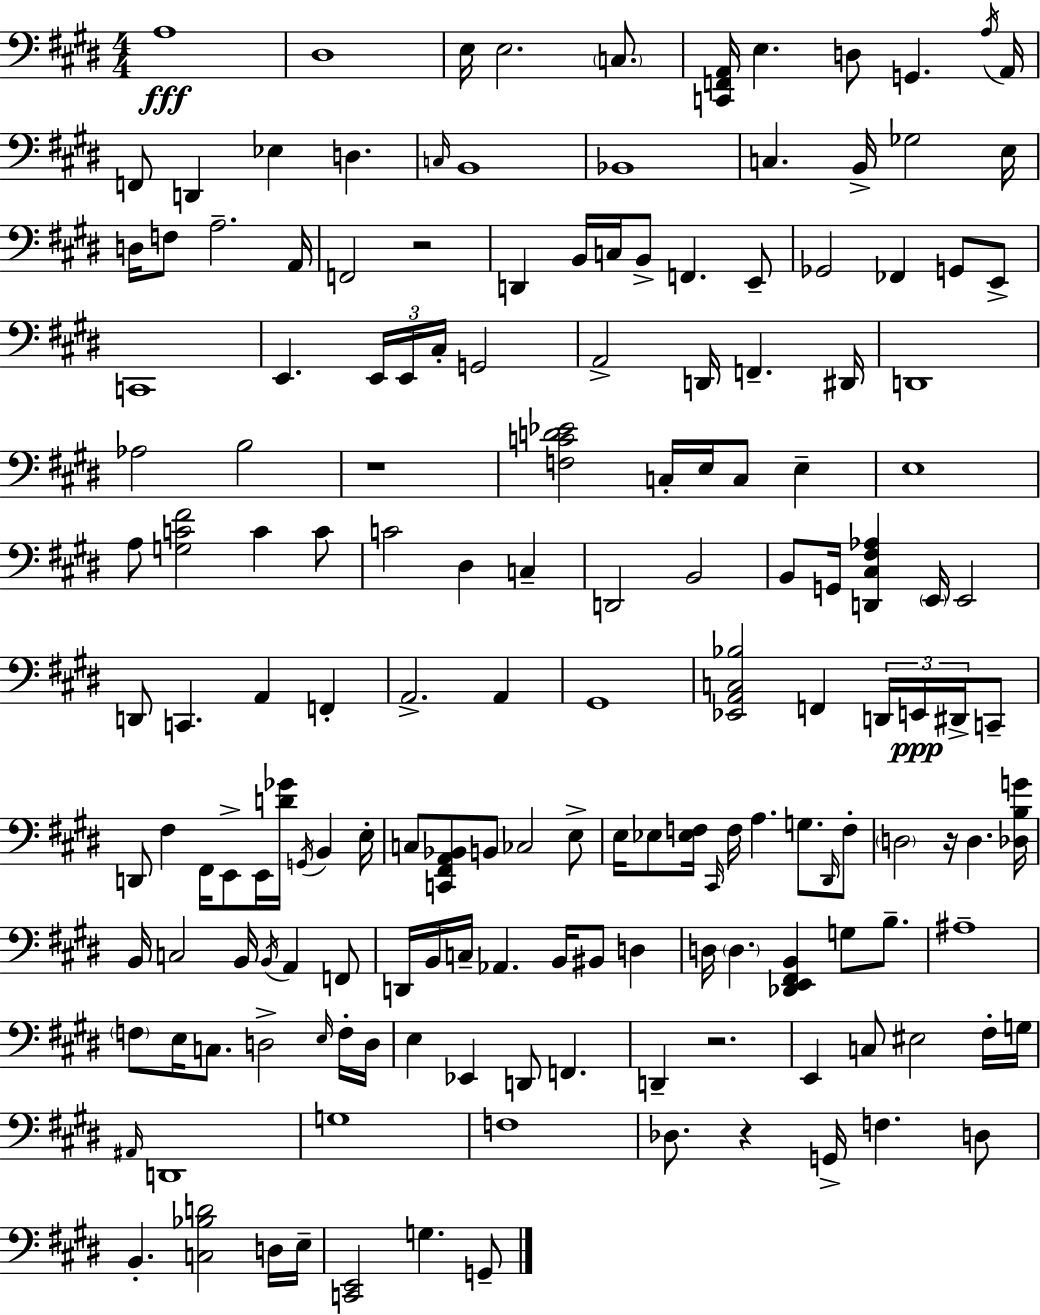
A3/w D#3/w E3/s E3/h. C3/e. [C2,F2,A2]/s E3/q. D3/e G2/q. {A3/s} A2/s F2/e D2/q Eb3/q D3/q. {C3/s} B2/w Bb2/w C3/q. B2/s Gb3/h E3/s D3/s F3/e A3/h. A2/s F2/h R/h D2/q B2/s C3/s B2/e F2/q. E2/e Gb2/h Fb2/q G2/e E2/e C2/w E2/q. 3(E2/s E2/s C#3/s) G2/h A2/h D2/s F2/q. D#2/s D2/w Ab3/h B3/h R/w [F3,C4,D4,Eb4]/h C3/s E3/s C3/e E3/q E3/w A3/e [G3,C4,F#4]/h C4/q C4/e C4/h D#3/q C3/q D2/h B2/h B2/e G2/s [D2,C#3,F#3,Ab3]/q E2/s E2/h D2/e C2/q. A2/q F2/q A2/h. A2/q G#2/w [Eb2,A2,C3,Bb3]/h F2/q 3(D2/s E2/s D#2/s) C2/e D2/e F#3/q F#2/s E2/e E2/s [D4,Gb4]/s {G2/s} B2/q E3/s C3/e [C2,F#2,A2,Bb2]/e B2/e Cb3/h E3/e E3/s Eb3/e [Eb3,F3]/s {C#2/s} F3/s A3/q. G3/e. {D#2/s} F3/e D3/h R/s D3/q. [Db3,B3,G4]/s B2/s C3/h B2/s {B2/s} A2/q F2/e D2/s B2/s C3/s Ab2/q. B2/s B#2/e D3/q D3/s D3/q. [Db2,E2,F#2,B2]/q G3/e B3/e. A#3/w F3/e E3/s C3/e. D3/h {E3/s} F3/s D3/s E3/q Eb2/q D2/e F2/q. D2/q R/h. E2/q C3/e E#3/h F#3/s G3/s {A#2/s} D2/w G3/w F3/w Db3/e. R/q G2/s F3/q. D3/e B2/q. [C3,Bb3,D4]/h D3/s E3/s [C2,E2]/h G3/q. G2/e